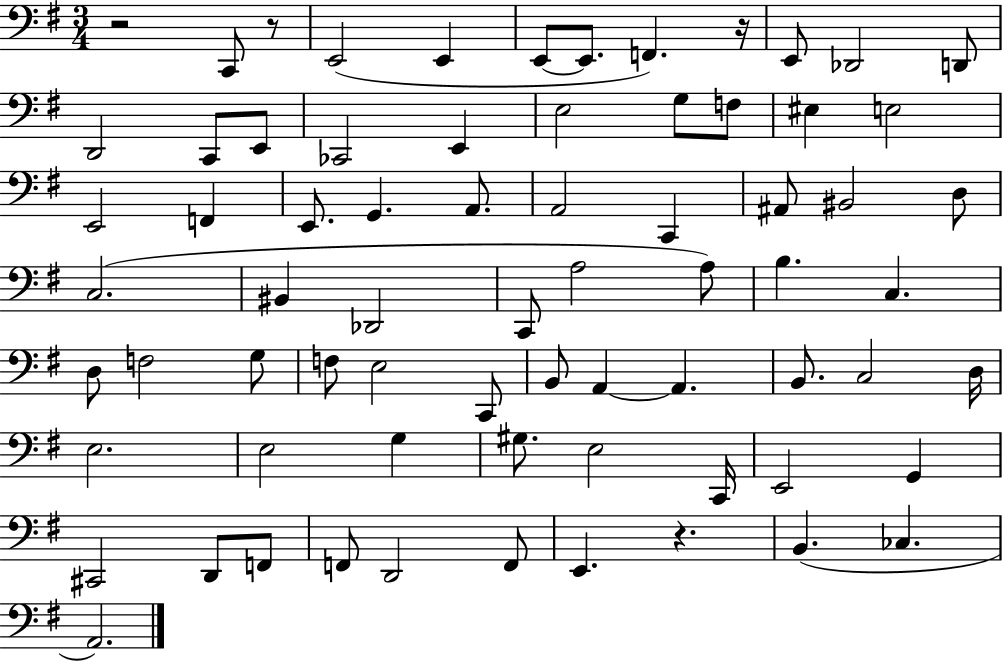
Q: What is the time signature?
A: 3/4